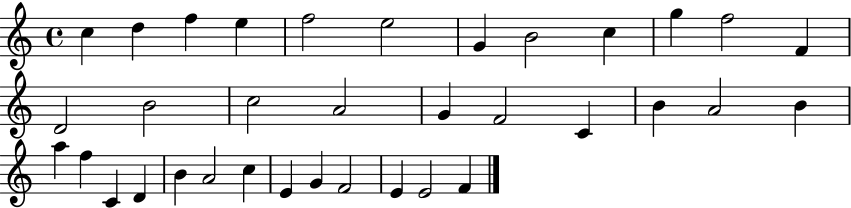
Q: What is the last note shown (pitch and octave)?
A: F4